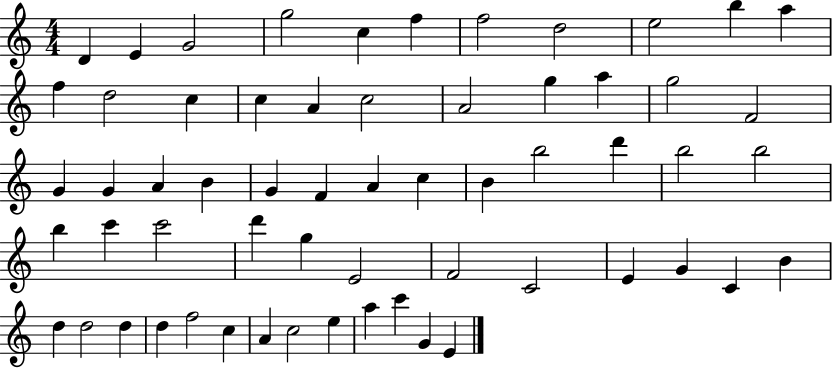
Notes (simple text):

D4/q E4/q G4/h G5/h C5/q F5/q F5/h D5/h E5/h B5/q A5/q F5/q D5/h C5/q C5/q A4/q C5/h A4/h G5/q A5/q G5/h F4/h G4/q G4/q A4/q B4/q G4/q F4/q A4/q C5/q B4/q B5/h D6/q B5/h B5/h B5/q C6/q C6/h D6/q G5/q E4/h F4/h C4/h E4/q G4/q C4/q B4/q D5/q D5/h D5/q D5/q F5/h C5/q A4/q C5/h E5/q A5/q C6/q G4/q E4/q